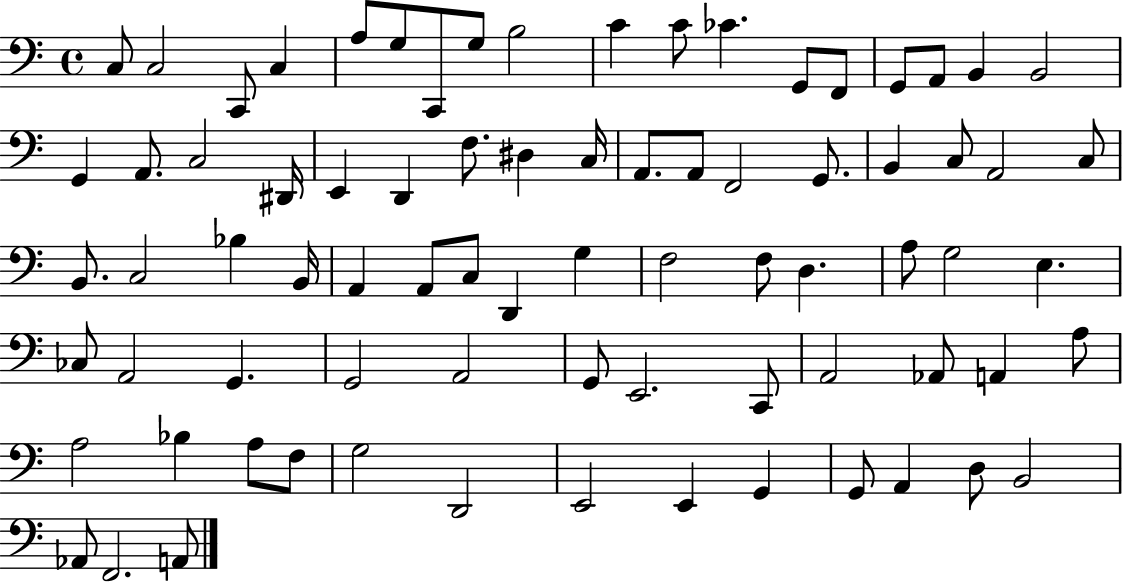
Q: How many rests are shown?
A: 0